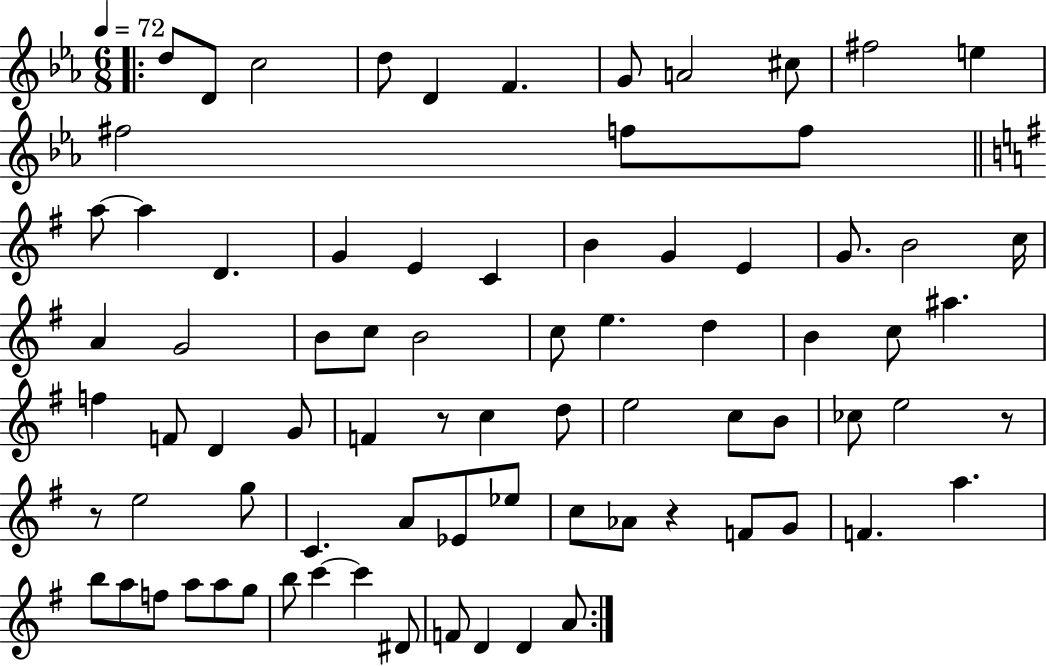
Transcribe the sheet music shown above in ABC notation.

X:1
T:
M:6/8
L:1/8
Q:1/4=72
K:Eb
|: d D c4 | d D2 F3 | G =A4 ^c | ^f4 =e2 |
^f4 =f =f ||
K:G
a- a2 D3 | G2 E2 C2 | B2 G2 E2 | G3/2 B4 c/2 |
A2 G4 | B c B4 | c e3 d2 | B2 c ^a3 |
=f2 =F D2 G | =F2 z c2 d | e4 c B | _c e4 z |
z e4 g | C3 A _E _e | c _A z2 =F G | =F3 a3 |
b a =f a a g | b c'2- c'2 ^D | =F D2 D2 A :|